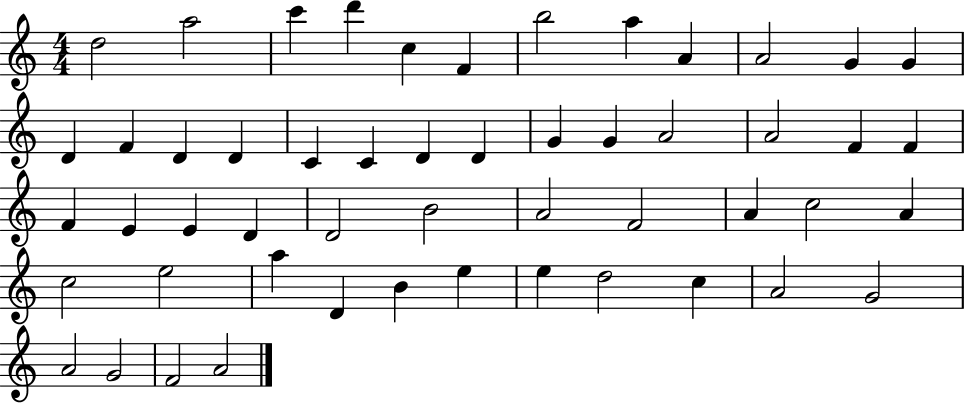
{
  \clef treble
  \numericTimeSignature
  \time 4/4
  \key c \major
  d''2 a''2 | c'''4 d'''4 c''4 f'4 | b''2 a''4 a'4 | a'2 g'4 g'4 | \break d'4 f'4 d'4 d'4 | c'4 c'4 d'4 d'4 | g'4 g'4 a'2 | a'2 f'4 f'4 | \break f'4 e'4 e'4 d'4 | d'2 b'2 | a'2 f'2 | a'4 c''2 a'4 | \break c''2 e''2 | a''4 d'4 b'4 e''4 | e''4 d''2 c''4 | a'2 g'2 | \break a'2 g'2 | f'2 a'2 | \bar "|."
}